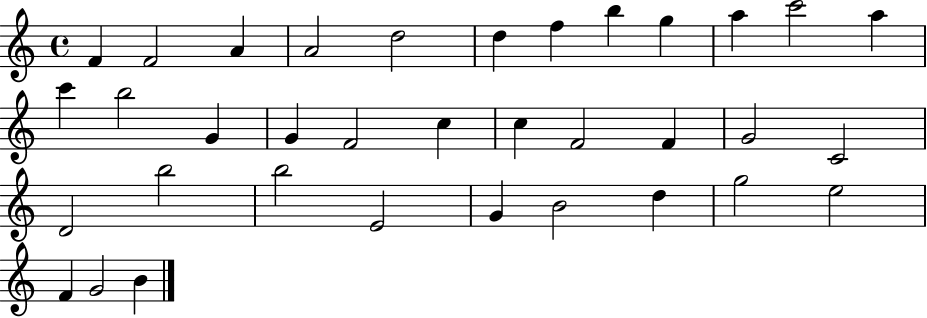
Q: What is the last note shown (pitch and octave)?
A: B4